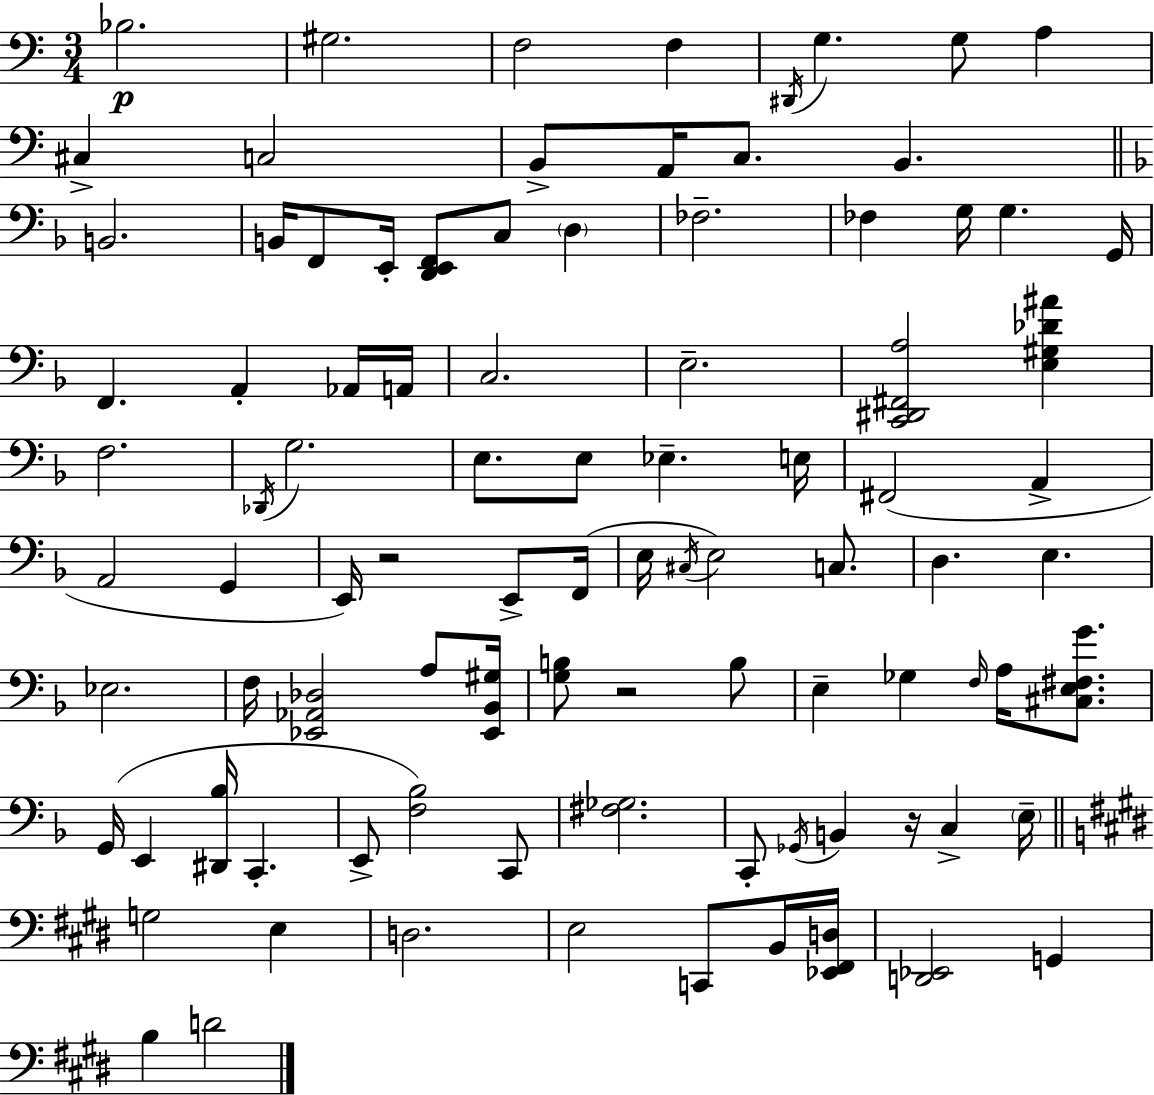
Bb3/h. G#3/h. F3/h F3/q {D#2/s} G3/q. G3/e A3/q C#3/q C3/h B2/e A2/s C3/e. B2/q. B2/h. B2/s F2/e E2/s [D2,E2,F2]/e C3/e D3/q Fb3/h. Fb3/q G3/s G3/q. G2/s F2/q. A2/q Ab2/s A2/s C3/h. E3/h. [C2,D#2,F#2,A3]/h [E3,G#3,Db4,A#4]/q F3/h. {Db2/s} G3/h. E3/e. E3/e Eb3/q. E3/s F#2/h A2/q A2/h G2/q E2/s R/h E2/e F2/s E3/s {C#3/s} E3/h C3/e. D3/q. E3/q. Eb3/h. F3/s [Eb2,Ab2,Db3]/h A3/e [Eb2,Bb2,G#3]/s [G3,B3]/e R/h B3/e E3/q Gb3/q {F3/s} A3/s [C#3,E3,F#3,G4]/e. G2/s E2/q [D#2,Bb3]/s C2/q. E2/e [F3,Bb3]/h C2/e [F#3,Gb3]/h. C2/e {Gb2/s} B2/q R/s C3/q E3/s G3/h E3/q D3/h. E3/h C2/e B2/s [Eb2,F#2,D3]/s [D2,Eb2]/h G2/q B3/q D4/h